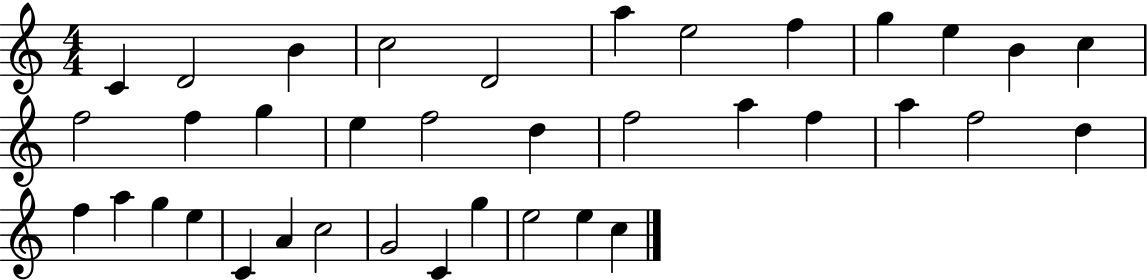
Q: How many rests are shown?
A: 0